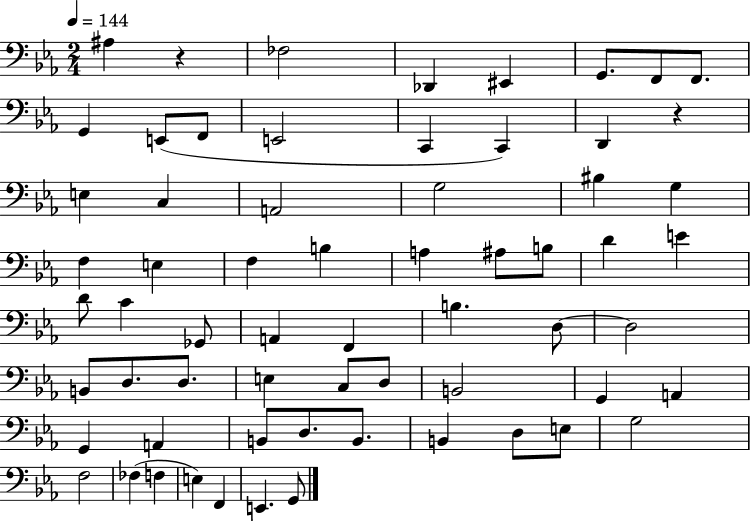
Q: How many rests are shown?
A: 2